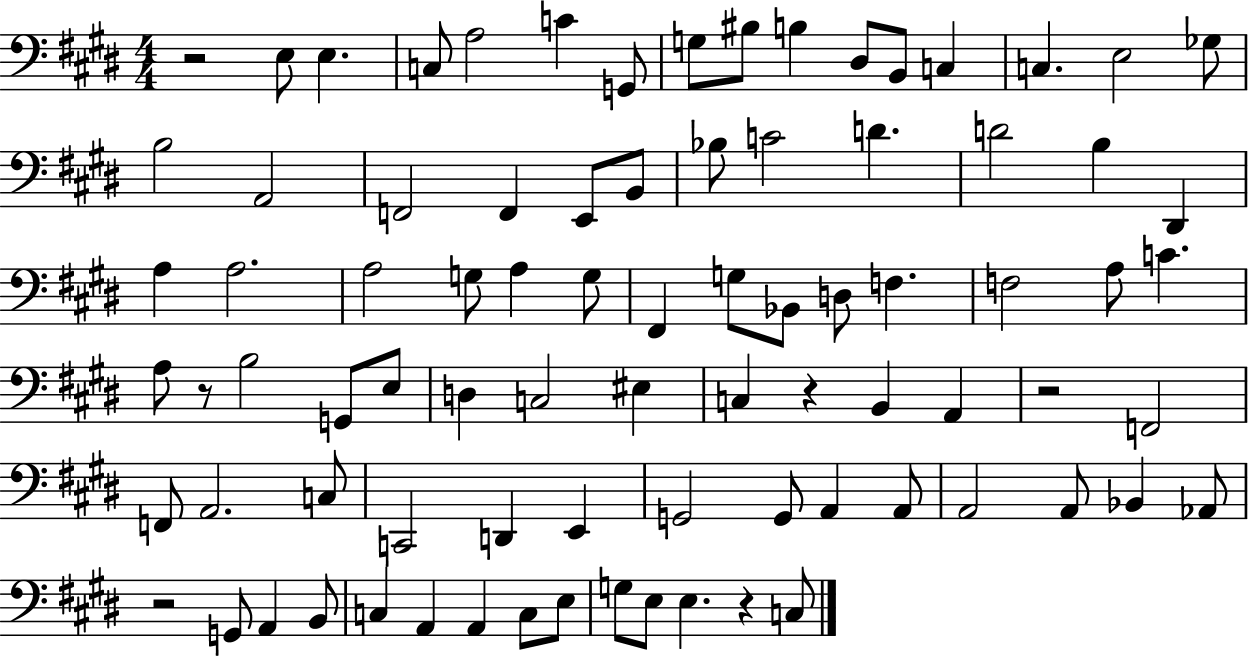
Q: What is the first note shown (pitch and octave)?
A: E3